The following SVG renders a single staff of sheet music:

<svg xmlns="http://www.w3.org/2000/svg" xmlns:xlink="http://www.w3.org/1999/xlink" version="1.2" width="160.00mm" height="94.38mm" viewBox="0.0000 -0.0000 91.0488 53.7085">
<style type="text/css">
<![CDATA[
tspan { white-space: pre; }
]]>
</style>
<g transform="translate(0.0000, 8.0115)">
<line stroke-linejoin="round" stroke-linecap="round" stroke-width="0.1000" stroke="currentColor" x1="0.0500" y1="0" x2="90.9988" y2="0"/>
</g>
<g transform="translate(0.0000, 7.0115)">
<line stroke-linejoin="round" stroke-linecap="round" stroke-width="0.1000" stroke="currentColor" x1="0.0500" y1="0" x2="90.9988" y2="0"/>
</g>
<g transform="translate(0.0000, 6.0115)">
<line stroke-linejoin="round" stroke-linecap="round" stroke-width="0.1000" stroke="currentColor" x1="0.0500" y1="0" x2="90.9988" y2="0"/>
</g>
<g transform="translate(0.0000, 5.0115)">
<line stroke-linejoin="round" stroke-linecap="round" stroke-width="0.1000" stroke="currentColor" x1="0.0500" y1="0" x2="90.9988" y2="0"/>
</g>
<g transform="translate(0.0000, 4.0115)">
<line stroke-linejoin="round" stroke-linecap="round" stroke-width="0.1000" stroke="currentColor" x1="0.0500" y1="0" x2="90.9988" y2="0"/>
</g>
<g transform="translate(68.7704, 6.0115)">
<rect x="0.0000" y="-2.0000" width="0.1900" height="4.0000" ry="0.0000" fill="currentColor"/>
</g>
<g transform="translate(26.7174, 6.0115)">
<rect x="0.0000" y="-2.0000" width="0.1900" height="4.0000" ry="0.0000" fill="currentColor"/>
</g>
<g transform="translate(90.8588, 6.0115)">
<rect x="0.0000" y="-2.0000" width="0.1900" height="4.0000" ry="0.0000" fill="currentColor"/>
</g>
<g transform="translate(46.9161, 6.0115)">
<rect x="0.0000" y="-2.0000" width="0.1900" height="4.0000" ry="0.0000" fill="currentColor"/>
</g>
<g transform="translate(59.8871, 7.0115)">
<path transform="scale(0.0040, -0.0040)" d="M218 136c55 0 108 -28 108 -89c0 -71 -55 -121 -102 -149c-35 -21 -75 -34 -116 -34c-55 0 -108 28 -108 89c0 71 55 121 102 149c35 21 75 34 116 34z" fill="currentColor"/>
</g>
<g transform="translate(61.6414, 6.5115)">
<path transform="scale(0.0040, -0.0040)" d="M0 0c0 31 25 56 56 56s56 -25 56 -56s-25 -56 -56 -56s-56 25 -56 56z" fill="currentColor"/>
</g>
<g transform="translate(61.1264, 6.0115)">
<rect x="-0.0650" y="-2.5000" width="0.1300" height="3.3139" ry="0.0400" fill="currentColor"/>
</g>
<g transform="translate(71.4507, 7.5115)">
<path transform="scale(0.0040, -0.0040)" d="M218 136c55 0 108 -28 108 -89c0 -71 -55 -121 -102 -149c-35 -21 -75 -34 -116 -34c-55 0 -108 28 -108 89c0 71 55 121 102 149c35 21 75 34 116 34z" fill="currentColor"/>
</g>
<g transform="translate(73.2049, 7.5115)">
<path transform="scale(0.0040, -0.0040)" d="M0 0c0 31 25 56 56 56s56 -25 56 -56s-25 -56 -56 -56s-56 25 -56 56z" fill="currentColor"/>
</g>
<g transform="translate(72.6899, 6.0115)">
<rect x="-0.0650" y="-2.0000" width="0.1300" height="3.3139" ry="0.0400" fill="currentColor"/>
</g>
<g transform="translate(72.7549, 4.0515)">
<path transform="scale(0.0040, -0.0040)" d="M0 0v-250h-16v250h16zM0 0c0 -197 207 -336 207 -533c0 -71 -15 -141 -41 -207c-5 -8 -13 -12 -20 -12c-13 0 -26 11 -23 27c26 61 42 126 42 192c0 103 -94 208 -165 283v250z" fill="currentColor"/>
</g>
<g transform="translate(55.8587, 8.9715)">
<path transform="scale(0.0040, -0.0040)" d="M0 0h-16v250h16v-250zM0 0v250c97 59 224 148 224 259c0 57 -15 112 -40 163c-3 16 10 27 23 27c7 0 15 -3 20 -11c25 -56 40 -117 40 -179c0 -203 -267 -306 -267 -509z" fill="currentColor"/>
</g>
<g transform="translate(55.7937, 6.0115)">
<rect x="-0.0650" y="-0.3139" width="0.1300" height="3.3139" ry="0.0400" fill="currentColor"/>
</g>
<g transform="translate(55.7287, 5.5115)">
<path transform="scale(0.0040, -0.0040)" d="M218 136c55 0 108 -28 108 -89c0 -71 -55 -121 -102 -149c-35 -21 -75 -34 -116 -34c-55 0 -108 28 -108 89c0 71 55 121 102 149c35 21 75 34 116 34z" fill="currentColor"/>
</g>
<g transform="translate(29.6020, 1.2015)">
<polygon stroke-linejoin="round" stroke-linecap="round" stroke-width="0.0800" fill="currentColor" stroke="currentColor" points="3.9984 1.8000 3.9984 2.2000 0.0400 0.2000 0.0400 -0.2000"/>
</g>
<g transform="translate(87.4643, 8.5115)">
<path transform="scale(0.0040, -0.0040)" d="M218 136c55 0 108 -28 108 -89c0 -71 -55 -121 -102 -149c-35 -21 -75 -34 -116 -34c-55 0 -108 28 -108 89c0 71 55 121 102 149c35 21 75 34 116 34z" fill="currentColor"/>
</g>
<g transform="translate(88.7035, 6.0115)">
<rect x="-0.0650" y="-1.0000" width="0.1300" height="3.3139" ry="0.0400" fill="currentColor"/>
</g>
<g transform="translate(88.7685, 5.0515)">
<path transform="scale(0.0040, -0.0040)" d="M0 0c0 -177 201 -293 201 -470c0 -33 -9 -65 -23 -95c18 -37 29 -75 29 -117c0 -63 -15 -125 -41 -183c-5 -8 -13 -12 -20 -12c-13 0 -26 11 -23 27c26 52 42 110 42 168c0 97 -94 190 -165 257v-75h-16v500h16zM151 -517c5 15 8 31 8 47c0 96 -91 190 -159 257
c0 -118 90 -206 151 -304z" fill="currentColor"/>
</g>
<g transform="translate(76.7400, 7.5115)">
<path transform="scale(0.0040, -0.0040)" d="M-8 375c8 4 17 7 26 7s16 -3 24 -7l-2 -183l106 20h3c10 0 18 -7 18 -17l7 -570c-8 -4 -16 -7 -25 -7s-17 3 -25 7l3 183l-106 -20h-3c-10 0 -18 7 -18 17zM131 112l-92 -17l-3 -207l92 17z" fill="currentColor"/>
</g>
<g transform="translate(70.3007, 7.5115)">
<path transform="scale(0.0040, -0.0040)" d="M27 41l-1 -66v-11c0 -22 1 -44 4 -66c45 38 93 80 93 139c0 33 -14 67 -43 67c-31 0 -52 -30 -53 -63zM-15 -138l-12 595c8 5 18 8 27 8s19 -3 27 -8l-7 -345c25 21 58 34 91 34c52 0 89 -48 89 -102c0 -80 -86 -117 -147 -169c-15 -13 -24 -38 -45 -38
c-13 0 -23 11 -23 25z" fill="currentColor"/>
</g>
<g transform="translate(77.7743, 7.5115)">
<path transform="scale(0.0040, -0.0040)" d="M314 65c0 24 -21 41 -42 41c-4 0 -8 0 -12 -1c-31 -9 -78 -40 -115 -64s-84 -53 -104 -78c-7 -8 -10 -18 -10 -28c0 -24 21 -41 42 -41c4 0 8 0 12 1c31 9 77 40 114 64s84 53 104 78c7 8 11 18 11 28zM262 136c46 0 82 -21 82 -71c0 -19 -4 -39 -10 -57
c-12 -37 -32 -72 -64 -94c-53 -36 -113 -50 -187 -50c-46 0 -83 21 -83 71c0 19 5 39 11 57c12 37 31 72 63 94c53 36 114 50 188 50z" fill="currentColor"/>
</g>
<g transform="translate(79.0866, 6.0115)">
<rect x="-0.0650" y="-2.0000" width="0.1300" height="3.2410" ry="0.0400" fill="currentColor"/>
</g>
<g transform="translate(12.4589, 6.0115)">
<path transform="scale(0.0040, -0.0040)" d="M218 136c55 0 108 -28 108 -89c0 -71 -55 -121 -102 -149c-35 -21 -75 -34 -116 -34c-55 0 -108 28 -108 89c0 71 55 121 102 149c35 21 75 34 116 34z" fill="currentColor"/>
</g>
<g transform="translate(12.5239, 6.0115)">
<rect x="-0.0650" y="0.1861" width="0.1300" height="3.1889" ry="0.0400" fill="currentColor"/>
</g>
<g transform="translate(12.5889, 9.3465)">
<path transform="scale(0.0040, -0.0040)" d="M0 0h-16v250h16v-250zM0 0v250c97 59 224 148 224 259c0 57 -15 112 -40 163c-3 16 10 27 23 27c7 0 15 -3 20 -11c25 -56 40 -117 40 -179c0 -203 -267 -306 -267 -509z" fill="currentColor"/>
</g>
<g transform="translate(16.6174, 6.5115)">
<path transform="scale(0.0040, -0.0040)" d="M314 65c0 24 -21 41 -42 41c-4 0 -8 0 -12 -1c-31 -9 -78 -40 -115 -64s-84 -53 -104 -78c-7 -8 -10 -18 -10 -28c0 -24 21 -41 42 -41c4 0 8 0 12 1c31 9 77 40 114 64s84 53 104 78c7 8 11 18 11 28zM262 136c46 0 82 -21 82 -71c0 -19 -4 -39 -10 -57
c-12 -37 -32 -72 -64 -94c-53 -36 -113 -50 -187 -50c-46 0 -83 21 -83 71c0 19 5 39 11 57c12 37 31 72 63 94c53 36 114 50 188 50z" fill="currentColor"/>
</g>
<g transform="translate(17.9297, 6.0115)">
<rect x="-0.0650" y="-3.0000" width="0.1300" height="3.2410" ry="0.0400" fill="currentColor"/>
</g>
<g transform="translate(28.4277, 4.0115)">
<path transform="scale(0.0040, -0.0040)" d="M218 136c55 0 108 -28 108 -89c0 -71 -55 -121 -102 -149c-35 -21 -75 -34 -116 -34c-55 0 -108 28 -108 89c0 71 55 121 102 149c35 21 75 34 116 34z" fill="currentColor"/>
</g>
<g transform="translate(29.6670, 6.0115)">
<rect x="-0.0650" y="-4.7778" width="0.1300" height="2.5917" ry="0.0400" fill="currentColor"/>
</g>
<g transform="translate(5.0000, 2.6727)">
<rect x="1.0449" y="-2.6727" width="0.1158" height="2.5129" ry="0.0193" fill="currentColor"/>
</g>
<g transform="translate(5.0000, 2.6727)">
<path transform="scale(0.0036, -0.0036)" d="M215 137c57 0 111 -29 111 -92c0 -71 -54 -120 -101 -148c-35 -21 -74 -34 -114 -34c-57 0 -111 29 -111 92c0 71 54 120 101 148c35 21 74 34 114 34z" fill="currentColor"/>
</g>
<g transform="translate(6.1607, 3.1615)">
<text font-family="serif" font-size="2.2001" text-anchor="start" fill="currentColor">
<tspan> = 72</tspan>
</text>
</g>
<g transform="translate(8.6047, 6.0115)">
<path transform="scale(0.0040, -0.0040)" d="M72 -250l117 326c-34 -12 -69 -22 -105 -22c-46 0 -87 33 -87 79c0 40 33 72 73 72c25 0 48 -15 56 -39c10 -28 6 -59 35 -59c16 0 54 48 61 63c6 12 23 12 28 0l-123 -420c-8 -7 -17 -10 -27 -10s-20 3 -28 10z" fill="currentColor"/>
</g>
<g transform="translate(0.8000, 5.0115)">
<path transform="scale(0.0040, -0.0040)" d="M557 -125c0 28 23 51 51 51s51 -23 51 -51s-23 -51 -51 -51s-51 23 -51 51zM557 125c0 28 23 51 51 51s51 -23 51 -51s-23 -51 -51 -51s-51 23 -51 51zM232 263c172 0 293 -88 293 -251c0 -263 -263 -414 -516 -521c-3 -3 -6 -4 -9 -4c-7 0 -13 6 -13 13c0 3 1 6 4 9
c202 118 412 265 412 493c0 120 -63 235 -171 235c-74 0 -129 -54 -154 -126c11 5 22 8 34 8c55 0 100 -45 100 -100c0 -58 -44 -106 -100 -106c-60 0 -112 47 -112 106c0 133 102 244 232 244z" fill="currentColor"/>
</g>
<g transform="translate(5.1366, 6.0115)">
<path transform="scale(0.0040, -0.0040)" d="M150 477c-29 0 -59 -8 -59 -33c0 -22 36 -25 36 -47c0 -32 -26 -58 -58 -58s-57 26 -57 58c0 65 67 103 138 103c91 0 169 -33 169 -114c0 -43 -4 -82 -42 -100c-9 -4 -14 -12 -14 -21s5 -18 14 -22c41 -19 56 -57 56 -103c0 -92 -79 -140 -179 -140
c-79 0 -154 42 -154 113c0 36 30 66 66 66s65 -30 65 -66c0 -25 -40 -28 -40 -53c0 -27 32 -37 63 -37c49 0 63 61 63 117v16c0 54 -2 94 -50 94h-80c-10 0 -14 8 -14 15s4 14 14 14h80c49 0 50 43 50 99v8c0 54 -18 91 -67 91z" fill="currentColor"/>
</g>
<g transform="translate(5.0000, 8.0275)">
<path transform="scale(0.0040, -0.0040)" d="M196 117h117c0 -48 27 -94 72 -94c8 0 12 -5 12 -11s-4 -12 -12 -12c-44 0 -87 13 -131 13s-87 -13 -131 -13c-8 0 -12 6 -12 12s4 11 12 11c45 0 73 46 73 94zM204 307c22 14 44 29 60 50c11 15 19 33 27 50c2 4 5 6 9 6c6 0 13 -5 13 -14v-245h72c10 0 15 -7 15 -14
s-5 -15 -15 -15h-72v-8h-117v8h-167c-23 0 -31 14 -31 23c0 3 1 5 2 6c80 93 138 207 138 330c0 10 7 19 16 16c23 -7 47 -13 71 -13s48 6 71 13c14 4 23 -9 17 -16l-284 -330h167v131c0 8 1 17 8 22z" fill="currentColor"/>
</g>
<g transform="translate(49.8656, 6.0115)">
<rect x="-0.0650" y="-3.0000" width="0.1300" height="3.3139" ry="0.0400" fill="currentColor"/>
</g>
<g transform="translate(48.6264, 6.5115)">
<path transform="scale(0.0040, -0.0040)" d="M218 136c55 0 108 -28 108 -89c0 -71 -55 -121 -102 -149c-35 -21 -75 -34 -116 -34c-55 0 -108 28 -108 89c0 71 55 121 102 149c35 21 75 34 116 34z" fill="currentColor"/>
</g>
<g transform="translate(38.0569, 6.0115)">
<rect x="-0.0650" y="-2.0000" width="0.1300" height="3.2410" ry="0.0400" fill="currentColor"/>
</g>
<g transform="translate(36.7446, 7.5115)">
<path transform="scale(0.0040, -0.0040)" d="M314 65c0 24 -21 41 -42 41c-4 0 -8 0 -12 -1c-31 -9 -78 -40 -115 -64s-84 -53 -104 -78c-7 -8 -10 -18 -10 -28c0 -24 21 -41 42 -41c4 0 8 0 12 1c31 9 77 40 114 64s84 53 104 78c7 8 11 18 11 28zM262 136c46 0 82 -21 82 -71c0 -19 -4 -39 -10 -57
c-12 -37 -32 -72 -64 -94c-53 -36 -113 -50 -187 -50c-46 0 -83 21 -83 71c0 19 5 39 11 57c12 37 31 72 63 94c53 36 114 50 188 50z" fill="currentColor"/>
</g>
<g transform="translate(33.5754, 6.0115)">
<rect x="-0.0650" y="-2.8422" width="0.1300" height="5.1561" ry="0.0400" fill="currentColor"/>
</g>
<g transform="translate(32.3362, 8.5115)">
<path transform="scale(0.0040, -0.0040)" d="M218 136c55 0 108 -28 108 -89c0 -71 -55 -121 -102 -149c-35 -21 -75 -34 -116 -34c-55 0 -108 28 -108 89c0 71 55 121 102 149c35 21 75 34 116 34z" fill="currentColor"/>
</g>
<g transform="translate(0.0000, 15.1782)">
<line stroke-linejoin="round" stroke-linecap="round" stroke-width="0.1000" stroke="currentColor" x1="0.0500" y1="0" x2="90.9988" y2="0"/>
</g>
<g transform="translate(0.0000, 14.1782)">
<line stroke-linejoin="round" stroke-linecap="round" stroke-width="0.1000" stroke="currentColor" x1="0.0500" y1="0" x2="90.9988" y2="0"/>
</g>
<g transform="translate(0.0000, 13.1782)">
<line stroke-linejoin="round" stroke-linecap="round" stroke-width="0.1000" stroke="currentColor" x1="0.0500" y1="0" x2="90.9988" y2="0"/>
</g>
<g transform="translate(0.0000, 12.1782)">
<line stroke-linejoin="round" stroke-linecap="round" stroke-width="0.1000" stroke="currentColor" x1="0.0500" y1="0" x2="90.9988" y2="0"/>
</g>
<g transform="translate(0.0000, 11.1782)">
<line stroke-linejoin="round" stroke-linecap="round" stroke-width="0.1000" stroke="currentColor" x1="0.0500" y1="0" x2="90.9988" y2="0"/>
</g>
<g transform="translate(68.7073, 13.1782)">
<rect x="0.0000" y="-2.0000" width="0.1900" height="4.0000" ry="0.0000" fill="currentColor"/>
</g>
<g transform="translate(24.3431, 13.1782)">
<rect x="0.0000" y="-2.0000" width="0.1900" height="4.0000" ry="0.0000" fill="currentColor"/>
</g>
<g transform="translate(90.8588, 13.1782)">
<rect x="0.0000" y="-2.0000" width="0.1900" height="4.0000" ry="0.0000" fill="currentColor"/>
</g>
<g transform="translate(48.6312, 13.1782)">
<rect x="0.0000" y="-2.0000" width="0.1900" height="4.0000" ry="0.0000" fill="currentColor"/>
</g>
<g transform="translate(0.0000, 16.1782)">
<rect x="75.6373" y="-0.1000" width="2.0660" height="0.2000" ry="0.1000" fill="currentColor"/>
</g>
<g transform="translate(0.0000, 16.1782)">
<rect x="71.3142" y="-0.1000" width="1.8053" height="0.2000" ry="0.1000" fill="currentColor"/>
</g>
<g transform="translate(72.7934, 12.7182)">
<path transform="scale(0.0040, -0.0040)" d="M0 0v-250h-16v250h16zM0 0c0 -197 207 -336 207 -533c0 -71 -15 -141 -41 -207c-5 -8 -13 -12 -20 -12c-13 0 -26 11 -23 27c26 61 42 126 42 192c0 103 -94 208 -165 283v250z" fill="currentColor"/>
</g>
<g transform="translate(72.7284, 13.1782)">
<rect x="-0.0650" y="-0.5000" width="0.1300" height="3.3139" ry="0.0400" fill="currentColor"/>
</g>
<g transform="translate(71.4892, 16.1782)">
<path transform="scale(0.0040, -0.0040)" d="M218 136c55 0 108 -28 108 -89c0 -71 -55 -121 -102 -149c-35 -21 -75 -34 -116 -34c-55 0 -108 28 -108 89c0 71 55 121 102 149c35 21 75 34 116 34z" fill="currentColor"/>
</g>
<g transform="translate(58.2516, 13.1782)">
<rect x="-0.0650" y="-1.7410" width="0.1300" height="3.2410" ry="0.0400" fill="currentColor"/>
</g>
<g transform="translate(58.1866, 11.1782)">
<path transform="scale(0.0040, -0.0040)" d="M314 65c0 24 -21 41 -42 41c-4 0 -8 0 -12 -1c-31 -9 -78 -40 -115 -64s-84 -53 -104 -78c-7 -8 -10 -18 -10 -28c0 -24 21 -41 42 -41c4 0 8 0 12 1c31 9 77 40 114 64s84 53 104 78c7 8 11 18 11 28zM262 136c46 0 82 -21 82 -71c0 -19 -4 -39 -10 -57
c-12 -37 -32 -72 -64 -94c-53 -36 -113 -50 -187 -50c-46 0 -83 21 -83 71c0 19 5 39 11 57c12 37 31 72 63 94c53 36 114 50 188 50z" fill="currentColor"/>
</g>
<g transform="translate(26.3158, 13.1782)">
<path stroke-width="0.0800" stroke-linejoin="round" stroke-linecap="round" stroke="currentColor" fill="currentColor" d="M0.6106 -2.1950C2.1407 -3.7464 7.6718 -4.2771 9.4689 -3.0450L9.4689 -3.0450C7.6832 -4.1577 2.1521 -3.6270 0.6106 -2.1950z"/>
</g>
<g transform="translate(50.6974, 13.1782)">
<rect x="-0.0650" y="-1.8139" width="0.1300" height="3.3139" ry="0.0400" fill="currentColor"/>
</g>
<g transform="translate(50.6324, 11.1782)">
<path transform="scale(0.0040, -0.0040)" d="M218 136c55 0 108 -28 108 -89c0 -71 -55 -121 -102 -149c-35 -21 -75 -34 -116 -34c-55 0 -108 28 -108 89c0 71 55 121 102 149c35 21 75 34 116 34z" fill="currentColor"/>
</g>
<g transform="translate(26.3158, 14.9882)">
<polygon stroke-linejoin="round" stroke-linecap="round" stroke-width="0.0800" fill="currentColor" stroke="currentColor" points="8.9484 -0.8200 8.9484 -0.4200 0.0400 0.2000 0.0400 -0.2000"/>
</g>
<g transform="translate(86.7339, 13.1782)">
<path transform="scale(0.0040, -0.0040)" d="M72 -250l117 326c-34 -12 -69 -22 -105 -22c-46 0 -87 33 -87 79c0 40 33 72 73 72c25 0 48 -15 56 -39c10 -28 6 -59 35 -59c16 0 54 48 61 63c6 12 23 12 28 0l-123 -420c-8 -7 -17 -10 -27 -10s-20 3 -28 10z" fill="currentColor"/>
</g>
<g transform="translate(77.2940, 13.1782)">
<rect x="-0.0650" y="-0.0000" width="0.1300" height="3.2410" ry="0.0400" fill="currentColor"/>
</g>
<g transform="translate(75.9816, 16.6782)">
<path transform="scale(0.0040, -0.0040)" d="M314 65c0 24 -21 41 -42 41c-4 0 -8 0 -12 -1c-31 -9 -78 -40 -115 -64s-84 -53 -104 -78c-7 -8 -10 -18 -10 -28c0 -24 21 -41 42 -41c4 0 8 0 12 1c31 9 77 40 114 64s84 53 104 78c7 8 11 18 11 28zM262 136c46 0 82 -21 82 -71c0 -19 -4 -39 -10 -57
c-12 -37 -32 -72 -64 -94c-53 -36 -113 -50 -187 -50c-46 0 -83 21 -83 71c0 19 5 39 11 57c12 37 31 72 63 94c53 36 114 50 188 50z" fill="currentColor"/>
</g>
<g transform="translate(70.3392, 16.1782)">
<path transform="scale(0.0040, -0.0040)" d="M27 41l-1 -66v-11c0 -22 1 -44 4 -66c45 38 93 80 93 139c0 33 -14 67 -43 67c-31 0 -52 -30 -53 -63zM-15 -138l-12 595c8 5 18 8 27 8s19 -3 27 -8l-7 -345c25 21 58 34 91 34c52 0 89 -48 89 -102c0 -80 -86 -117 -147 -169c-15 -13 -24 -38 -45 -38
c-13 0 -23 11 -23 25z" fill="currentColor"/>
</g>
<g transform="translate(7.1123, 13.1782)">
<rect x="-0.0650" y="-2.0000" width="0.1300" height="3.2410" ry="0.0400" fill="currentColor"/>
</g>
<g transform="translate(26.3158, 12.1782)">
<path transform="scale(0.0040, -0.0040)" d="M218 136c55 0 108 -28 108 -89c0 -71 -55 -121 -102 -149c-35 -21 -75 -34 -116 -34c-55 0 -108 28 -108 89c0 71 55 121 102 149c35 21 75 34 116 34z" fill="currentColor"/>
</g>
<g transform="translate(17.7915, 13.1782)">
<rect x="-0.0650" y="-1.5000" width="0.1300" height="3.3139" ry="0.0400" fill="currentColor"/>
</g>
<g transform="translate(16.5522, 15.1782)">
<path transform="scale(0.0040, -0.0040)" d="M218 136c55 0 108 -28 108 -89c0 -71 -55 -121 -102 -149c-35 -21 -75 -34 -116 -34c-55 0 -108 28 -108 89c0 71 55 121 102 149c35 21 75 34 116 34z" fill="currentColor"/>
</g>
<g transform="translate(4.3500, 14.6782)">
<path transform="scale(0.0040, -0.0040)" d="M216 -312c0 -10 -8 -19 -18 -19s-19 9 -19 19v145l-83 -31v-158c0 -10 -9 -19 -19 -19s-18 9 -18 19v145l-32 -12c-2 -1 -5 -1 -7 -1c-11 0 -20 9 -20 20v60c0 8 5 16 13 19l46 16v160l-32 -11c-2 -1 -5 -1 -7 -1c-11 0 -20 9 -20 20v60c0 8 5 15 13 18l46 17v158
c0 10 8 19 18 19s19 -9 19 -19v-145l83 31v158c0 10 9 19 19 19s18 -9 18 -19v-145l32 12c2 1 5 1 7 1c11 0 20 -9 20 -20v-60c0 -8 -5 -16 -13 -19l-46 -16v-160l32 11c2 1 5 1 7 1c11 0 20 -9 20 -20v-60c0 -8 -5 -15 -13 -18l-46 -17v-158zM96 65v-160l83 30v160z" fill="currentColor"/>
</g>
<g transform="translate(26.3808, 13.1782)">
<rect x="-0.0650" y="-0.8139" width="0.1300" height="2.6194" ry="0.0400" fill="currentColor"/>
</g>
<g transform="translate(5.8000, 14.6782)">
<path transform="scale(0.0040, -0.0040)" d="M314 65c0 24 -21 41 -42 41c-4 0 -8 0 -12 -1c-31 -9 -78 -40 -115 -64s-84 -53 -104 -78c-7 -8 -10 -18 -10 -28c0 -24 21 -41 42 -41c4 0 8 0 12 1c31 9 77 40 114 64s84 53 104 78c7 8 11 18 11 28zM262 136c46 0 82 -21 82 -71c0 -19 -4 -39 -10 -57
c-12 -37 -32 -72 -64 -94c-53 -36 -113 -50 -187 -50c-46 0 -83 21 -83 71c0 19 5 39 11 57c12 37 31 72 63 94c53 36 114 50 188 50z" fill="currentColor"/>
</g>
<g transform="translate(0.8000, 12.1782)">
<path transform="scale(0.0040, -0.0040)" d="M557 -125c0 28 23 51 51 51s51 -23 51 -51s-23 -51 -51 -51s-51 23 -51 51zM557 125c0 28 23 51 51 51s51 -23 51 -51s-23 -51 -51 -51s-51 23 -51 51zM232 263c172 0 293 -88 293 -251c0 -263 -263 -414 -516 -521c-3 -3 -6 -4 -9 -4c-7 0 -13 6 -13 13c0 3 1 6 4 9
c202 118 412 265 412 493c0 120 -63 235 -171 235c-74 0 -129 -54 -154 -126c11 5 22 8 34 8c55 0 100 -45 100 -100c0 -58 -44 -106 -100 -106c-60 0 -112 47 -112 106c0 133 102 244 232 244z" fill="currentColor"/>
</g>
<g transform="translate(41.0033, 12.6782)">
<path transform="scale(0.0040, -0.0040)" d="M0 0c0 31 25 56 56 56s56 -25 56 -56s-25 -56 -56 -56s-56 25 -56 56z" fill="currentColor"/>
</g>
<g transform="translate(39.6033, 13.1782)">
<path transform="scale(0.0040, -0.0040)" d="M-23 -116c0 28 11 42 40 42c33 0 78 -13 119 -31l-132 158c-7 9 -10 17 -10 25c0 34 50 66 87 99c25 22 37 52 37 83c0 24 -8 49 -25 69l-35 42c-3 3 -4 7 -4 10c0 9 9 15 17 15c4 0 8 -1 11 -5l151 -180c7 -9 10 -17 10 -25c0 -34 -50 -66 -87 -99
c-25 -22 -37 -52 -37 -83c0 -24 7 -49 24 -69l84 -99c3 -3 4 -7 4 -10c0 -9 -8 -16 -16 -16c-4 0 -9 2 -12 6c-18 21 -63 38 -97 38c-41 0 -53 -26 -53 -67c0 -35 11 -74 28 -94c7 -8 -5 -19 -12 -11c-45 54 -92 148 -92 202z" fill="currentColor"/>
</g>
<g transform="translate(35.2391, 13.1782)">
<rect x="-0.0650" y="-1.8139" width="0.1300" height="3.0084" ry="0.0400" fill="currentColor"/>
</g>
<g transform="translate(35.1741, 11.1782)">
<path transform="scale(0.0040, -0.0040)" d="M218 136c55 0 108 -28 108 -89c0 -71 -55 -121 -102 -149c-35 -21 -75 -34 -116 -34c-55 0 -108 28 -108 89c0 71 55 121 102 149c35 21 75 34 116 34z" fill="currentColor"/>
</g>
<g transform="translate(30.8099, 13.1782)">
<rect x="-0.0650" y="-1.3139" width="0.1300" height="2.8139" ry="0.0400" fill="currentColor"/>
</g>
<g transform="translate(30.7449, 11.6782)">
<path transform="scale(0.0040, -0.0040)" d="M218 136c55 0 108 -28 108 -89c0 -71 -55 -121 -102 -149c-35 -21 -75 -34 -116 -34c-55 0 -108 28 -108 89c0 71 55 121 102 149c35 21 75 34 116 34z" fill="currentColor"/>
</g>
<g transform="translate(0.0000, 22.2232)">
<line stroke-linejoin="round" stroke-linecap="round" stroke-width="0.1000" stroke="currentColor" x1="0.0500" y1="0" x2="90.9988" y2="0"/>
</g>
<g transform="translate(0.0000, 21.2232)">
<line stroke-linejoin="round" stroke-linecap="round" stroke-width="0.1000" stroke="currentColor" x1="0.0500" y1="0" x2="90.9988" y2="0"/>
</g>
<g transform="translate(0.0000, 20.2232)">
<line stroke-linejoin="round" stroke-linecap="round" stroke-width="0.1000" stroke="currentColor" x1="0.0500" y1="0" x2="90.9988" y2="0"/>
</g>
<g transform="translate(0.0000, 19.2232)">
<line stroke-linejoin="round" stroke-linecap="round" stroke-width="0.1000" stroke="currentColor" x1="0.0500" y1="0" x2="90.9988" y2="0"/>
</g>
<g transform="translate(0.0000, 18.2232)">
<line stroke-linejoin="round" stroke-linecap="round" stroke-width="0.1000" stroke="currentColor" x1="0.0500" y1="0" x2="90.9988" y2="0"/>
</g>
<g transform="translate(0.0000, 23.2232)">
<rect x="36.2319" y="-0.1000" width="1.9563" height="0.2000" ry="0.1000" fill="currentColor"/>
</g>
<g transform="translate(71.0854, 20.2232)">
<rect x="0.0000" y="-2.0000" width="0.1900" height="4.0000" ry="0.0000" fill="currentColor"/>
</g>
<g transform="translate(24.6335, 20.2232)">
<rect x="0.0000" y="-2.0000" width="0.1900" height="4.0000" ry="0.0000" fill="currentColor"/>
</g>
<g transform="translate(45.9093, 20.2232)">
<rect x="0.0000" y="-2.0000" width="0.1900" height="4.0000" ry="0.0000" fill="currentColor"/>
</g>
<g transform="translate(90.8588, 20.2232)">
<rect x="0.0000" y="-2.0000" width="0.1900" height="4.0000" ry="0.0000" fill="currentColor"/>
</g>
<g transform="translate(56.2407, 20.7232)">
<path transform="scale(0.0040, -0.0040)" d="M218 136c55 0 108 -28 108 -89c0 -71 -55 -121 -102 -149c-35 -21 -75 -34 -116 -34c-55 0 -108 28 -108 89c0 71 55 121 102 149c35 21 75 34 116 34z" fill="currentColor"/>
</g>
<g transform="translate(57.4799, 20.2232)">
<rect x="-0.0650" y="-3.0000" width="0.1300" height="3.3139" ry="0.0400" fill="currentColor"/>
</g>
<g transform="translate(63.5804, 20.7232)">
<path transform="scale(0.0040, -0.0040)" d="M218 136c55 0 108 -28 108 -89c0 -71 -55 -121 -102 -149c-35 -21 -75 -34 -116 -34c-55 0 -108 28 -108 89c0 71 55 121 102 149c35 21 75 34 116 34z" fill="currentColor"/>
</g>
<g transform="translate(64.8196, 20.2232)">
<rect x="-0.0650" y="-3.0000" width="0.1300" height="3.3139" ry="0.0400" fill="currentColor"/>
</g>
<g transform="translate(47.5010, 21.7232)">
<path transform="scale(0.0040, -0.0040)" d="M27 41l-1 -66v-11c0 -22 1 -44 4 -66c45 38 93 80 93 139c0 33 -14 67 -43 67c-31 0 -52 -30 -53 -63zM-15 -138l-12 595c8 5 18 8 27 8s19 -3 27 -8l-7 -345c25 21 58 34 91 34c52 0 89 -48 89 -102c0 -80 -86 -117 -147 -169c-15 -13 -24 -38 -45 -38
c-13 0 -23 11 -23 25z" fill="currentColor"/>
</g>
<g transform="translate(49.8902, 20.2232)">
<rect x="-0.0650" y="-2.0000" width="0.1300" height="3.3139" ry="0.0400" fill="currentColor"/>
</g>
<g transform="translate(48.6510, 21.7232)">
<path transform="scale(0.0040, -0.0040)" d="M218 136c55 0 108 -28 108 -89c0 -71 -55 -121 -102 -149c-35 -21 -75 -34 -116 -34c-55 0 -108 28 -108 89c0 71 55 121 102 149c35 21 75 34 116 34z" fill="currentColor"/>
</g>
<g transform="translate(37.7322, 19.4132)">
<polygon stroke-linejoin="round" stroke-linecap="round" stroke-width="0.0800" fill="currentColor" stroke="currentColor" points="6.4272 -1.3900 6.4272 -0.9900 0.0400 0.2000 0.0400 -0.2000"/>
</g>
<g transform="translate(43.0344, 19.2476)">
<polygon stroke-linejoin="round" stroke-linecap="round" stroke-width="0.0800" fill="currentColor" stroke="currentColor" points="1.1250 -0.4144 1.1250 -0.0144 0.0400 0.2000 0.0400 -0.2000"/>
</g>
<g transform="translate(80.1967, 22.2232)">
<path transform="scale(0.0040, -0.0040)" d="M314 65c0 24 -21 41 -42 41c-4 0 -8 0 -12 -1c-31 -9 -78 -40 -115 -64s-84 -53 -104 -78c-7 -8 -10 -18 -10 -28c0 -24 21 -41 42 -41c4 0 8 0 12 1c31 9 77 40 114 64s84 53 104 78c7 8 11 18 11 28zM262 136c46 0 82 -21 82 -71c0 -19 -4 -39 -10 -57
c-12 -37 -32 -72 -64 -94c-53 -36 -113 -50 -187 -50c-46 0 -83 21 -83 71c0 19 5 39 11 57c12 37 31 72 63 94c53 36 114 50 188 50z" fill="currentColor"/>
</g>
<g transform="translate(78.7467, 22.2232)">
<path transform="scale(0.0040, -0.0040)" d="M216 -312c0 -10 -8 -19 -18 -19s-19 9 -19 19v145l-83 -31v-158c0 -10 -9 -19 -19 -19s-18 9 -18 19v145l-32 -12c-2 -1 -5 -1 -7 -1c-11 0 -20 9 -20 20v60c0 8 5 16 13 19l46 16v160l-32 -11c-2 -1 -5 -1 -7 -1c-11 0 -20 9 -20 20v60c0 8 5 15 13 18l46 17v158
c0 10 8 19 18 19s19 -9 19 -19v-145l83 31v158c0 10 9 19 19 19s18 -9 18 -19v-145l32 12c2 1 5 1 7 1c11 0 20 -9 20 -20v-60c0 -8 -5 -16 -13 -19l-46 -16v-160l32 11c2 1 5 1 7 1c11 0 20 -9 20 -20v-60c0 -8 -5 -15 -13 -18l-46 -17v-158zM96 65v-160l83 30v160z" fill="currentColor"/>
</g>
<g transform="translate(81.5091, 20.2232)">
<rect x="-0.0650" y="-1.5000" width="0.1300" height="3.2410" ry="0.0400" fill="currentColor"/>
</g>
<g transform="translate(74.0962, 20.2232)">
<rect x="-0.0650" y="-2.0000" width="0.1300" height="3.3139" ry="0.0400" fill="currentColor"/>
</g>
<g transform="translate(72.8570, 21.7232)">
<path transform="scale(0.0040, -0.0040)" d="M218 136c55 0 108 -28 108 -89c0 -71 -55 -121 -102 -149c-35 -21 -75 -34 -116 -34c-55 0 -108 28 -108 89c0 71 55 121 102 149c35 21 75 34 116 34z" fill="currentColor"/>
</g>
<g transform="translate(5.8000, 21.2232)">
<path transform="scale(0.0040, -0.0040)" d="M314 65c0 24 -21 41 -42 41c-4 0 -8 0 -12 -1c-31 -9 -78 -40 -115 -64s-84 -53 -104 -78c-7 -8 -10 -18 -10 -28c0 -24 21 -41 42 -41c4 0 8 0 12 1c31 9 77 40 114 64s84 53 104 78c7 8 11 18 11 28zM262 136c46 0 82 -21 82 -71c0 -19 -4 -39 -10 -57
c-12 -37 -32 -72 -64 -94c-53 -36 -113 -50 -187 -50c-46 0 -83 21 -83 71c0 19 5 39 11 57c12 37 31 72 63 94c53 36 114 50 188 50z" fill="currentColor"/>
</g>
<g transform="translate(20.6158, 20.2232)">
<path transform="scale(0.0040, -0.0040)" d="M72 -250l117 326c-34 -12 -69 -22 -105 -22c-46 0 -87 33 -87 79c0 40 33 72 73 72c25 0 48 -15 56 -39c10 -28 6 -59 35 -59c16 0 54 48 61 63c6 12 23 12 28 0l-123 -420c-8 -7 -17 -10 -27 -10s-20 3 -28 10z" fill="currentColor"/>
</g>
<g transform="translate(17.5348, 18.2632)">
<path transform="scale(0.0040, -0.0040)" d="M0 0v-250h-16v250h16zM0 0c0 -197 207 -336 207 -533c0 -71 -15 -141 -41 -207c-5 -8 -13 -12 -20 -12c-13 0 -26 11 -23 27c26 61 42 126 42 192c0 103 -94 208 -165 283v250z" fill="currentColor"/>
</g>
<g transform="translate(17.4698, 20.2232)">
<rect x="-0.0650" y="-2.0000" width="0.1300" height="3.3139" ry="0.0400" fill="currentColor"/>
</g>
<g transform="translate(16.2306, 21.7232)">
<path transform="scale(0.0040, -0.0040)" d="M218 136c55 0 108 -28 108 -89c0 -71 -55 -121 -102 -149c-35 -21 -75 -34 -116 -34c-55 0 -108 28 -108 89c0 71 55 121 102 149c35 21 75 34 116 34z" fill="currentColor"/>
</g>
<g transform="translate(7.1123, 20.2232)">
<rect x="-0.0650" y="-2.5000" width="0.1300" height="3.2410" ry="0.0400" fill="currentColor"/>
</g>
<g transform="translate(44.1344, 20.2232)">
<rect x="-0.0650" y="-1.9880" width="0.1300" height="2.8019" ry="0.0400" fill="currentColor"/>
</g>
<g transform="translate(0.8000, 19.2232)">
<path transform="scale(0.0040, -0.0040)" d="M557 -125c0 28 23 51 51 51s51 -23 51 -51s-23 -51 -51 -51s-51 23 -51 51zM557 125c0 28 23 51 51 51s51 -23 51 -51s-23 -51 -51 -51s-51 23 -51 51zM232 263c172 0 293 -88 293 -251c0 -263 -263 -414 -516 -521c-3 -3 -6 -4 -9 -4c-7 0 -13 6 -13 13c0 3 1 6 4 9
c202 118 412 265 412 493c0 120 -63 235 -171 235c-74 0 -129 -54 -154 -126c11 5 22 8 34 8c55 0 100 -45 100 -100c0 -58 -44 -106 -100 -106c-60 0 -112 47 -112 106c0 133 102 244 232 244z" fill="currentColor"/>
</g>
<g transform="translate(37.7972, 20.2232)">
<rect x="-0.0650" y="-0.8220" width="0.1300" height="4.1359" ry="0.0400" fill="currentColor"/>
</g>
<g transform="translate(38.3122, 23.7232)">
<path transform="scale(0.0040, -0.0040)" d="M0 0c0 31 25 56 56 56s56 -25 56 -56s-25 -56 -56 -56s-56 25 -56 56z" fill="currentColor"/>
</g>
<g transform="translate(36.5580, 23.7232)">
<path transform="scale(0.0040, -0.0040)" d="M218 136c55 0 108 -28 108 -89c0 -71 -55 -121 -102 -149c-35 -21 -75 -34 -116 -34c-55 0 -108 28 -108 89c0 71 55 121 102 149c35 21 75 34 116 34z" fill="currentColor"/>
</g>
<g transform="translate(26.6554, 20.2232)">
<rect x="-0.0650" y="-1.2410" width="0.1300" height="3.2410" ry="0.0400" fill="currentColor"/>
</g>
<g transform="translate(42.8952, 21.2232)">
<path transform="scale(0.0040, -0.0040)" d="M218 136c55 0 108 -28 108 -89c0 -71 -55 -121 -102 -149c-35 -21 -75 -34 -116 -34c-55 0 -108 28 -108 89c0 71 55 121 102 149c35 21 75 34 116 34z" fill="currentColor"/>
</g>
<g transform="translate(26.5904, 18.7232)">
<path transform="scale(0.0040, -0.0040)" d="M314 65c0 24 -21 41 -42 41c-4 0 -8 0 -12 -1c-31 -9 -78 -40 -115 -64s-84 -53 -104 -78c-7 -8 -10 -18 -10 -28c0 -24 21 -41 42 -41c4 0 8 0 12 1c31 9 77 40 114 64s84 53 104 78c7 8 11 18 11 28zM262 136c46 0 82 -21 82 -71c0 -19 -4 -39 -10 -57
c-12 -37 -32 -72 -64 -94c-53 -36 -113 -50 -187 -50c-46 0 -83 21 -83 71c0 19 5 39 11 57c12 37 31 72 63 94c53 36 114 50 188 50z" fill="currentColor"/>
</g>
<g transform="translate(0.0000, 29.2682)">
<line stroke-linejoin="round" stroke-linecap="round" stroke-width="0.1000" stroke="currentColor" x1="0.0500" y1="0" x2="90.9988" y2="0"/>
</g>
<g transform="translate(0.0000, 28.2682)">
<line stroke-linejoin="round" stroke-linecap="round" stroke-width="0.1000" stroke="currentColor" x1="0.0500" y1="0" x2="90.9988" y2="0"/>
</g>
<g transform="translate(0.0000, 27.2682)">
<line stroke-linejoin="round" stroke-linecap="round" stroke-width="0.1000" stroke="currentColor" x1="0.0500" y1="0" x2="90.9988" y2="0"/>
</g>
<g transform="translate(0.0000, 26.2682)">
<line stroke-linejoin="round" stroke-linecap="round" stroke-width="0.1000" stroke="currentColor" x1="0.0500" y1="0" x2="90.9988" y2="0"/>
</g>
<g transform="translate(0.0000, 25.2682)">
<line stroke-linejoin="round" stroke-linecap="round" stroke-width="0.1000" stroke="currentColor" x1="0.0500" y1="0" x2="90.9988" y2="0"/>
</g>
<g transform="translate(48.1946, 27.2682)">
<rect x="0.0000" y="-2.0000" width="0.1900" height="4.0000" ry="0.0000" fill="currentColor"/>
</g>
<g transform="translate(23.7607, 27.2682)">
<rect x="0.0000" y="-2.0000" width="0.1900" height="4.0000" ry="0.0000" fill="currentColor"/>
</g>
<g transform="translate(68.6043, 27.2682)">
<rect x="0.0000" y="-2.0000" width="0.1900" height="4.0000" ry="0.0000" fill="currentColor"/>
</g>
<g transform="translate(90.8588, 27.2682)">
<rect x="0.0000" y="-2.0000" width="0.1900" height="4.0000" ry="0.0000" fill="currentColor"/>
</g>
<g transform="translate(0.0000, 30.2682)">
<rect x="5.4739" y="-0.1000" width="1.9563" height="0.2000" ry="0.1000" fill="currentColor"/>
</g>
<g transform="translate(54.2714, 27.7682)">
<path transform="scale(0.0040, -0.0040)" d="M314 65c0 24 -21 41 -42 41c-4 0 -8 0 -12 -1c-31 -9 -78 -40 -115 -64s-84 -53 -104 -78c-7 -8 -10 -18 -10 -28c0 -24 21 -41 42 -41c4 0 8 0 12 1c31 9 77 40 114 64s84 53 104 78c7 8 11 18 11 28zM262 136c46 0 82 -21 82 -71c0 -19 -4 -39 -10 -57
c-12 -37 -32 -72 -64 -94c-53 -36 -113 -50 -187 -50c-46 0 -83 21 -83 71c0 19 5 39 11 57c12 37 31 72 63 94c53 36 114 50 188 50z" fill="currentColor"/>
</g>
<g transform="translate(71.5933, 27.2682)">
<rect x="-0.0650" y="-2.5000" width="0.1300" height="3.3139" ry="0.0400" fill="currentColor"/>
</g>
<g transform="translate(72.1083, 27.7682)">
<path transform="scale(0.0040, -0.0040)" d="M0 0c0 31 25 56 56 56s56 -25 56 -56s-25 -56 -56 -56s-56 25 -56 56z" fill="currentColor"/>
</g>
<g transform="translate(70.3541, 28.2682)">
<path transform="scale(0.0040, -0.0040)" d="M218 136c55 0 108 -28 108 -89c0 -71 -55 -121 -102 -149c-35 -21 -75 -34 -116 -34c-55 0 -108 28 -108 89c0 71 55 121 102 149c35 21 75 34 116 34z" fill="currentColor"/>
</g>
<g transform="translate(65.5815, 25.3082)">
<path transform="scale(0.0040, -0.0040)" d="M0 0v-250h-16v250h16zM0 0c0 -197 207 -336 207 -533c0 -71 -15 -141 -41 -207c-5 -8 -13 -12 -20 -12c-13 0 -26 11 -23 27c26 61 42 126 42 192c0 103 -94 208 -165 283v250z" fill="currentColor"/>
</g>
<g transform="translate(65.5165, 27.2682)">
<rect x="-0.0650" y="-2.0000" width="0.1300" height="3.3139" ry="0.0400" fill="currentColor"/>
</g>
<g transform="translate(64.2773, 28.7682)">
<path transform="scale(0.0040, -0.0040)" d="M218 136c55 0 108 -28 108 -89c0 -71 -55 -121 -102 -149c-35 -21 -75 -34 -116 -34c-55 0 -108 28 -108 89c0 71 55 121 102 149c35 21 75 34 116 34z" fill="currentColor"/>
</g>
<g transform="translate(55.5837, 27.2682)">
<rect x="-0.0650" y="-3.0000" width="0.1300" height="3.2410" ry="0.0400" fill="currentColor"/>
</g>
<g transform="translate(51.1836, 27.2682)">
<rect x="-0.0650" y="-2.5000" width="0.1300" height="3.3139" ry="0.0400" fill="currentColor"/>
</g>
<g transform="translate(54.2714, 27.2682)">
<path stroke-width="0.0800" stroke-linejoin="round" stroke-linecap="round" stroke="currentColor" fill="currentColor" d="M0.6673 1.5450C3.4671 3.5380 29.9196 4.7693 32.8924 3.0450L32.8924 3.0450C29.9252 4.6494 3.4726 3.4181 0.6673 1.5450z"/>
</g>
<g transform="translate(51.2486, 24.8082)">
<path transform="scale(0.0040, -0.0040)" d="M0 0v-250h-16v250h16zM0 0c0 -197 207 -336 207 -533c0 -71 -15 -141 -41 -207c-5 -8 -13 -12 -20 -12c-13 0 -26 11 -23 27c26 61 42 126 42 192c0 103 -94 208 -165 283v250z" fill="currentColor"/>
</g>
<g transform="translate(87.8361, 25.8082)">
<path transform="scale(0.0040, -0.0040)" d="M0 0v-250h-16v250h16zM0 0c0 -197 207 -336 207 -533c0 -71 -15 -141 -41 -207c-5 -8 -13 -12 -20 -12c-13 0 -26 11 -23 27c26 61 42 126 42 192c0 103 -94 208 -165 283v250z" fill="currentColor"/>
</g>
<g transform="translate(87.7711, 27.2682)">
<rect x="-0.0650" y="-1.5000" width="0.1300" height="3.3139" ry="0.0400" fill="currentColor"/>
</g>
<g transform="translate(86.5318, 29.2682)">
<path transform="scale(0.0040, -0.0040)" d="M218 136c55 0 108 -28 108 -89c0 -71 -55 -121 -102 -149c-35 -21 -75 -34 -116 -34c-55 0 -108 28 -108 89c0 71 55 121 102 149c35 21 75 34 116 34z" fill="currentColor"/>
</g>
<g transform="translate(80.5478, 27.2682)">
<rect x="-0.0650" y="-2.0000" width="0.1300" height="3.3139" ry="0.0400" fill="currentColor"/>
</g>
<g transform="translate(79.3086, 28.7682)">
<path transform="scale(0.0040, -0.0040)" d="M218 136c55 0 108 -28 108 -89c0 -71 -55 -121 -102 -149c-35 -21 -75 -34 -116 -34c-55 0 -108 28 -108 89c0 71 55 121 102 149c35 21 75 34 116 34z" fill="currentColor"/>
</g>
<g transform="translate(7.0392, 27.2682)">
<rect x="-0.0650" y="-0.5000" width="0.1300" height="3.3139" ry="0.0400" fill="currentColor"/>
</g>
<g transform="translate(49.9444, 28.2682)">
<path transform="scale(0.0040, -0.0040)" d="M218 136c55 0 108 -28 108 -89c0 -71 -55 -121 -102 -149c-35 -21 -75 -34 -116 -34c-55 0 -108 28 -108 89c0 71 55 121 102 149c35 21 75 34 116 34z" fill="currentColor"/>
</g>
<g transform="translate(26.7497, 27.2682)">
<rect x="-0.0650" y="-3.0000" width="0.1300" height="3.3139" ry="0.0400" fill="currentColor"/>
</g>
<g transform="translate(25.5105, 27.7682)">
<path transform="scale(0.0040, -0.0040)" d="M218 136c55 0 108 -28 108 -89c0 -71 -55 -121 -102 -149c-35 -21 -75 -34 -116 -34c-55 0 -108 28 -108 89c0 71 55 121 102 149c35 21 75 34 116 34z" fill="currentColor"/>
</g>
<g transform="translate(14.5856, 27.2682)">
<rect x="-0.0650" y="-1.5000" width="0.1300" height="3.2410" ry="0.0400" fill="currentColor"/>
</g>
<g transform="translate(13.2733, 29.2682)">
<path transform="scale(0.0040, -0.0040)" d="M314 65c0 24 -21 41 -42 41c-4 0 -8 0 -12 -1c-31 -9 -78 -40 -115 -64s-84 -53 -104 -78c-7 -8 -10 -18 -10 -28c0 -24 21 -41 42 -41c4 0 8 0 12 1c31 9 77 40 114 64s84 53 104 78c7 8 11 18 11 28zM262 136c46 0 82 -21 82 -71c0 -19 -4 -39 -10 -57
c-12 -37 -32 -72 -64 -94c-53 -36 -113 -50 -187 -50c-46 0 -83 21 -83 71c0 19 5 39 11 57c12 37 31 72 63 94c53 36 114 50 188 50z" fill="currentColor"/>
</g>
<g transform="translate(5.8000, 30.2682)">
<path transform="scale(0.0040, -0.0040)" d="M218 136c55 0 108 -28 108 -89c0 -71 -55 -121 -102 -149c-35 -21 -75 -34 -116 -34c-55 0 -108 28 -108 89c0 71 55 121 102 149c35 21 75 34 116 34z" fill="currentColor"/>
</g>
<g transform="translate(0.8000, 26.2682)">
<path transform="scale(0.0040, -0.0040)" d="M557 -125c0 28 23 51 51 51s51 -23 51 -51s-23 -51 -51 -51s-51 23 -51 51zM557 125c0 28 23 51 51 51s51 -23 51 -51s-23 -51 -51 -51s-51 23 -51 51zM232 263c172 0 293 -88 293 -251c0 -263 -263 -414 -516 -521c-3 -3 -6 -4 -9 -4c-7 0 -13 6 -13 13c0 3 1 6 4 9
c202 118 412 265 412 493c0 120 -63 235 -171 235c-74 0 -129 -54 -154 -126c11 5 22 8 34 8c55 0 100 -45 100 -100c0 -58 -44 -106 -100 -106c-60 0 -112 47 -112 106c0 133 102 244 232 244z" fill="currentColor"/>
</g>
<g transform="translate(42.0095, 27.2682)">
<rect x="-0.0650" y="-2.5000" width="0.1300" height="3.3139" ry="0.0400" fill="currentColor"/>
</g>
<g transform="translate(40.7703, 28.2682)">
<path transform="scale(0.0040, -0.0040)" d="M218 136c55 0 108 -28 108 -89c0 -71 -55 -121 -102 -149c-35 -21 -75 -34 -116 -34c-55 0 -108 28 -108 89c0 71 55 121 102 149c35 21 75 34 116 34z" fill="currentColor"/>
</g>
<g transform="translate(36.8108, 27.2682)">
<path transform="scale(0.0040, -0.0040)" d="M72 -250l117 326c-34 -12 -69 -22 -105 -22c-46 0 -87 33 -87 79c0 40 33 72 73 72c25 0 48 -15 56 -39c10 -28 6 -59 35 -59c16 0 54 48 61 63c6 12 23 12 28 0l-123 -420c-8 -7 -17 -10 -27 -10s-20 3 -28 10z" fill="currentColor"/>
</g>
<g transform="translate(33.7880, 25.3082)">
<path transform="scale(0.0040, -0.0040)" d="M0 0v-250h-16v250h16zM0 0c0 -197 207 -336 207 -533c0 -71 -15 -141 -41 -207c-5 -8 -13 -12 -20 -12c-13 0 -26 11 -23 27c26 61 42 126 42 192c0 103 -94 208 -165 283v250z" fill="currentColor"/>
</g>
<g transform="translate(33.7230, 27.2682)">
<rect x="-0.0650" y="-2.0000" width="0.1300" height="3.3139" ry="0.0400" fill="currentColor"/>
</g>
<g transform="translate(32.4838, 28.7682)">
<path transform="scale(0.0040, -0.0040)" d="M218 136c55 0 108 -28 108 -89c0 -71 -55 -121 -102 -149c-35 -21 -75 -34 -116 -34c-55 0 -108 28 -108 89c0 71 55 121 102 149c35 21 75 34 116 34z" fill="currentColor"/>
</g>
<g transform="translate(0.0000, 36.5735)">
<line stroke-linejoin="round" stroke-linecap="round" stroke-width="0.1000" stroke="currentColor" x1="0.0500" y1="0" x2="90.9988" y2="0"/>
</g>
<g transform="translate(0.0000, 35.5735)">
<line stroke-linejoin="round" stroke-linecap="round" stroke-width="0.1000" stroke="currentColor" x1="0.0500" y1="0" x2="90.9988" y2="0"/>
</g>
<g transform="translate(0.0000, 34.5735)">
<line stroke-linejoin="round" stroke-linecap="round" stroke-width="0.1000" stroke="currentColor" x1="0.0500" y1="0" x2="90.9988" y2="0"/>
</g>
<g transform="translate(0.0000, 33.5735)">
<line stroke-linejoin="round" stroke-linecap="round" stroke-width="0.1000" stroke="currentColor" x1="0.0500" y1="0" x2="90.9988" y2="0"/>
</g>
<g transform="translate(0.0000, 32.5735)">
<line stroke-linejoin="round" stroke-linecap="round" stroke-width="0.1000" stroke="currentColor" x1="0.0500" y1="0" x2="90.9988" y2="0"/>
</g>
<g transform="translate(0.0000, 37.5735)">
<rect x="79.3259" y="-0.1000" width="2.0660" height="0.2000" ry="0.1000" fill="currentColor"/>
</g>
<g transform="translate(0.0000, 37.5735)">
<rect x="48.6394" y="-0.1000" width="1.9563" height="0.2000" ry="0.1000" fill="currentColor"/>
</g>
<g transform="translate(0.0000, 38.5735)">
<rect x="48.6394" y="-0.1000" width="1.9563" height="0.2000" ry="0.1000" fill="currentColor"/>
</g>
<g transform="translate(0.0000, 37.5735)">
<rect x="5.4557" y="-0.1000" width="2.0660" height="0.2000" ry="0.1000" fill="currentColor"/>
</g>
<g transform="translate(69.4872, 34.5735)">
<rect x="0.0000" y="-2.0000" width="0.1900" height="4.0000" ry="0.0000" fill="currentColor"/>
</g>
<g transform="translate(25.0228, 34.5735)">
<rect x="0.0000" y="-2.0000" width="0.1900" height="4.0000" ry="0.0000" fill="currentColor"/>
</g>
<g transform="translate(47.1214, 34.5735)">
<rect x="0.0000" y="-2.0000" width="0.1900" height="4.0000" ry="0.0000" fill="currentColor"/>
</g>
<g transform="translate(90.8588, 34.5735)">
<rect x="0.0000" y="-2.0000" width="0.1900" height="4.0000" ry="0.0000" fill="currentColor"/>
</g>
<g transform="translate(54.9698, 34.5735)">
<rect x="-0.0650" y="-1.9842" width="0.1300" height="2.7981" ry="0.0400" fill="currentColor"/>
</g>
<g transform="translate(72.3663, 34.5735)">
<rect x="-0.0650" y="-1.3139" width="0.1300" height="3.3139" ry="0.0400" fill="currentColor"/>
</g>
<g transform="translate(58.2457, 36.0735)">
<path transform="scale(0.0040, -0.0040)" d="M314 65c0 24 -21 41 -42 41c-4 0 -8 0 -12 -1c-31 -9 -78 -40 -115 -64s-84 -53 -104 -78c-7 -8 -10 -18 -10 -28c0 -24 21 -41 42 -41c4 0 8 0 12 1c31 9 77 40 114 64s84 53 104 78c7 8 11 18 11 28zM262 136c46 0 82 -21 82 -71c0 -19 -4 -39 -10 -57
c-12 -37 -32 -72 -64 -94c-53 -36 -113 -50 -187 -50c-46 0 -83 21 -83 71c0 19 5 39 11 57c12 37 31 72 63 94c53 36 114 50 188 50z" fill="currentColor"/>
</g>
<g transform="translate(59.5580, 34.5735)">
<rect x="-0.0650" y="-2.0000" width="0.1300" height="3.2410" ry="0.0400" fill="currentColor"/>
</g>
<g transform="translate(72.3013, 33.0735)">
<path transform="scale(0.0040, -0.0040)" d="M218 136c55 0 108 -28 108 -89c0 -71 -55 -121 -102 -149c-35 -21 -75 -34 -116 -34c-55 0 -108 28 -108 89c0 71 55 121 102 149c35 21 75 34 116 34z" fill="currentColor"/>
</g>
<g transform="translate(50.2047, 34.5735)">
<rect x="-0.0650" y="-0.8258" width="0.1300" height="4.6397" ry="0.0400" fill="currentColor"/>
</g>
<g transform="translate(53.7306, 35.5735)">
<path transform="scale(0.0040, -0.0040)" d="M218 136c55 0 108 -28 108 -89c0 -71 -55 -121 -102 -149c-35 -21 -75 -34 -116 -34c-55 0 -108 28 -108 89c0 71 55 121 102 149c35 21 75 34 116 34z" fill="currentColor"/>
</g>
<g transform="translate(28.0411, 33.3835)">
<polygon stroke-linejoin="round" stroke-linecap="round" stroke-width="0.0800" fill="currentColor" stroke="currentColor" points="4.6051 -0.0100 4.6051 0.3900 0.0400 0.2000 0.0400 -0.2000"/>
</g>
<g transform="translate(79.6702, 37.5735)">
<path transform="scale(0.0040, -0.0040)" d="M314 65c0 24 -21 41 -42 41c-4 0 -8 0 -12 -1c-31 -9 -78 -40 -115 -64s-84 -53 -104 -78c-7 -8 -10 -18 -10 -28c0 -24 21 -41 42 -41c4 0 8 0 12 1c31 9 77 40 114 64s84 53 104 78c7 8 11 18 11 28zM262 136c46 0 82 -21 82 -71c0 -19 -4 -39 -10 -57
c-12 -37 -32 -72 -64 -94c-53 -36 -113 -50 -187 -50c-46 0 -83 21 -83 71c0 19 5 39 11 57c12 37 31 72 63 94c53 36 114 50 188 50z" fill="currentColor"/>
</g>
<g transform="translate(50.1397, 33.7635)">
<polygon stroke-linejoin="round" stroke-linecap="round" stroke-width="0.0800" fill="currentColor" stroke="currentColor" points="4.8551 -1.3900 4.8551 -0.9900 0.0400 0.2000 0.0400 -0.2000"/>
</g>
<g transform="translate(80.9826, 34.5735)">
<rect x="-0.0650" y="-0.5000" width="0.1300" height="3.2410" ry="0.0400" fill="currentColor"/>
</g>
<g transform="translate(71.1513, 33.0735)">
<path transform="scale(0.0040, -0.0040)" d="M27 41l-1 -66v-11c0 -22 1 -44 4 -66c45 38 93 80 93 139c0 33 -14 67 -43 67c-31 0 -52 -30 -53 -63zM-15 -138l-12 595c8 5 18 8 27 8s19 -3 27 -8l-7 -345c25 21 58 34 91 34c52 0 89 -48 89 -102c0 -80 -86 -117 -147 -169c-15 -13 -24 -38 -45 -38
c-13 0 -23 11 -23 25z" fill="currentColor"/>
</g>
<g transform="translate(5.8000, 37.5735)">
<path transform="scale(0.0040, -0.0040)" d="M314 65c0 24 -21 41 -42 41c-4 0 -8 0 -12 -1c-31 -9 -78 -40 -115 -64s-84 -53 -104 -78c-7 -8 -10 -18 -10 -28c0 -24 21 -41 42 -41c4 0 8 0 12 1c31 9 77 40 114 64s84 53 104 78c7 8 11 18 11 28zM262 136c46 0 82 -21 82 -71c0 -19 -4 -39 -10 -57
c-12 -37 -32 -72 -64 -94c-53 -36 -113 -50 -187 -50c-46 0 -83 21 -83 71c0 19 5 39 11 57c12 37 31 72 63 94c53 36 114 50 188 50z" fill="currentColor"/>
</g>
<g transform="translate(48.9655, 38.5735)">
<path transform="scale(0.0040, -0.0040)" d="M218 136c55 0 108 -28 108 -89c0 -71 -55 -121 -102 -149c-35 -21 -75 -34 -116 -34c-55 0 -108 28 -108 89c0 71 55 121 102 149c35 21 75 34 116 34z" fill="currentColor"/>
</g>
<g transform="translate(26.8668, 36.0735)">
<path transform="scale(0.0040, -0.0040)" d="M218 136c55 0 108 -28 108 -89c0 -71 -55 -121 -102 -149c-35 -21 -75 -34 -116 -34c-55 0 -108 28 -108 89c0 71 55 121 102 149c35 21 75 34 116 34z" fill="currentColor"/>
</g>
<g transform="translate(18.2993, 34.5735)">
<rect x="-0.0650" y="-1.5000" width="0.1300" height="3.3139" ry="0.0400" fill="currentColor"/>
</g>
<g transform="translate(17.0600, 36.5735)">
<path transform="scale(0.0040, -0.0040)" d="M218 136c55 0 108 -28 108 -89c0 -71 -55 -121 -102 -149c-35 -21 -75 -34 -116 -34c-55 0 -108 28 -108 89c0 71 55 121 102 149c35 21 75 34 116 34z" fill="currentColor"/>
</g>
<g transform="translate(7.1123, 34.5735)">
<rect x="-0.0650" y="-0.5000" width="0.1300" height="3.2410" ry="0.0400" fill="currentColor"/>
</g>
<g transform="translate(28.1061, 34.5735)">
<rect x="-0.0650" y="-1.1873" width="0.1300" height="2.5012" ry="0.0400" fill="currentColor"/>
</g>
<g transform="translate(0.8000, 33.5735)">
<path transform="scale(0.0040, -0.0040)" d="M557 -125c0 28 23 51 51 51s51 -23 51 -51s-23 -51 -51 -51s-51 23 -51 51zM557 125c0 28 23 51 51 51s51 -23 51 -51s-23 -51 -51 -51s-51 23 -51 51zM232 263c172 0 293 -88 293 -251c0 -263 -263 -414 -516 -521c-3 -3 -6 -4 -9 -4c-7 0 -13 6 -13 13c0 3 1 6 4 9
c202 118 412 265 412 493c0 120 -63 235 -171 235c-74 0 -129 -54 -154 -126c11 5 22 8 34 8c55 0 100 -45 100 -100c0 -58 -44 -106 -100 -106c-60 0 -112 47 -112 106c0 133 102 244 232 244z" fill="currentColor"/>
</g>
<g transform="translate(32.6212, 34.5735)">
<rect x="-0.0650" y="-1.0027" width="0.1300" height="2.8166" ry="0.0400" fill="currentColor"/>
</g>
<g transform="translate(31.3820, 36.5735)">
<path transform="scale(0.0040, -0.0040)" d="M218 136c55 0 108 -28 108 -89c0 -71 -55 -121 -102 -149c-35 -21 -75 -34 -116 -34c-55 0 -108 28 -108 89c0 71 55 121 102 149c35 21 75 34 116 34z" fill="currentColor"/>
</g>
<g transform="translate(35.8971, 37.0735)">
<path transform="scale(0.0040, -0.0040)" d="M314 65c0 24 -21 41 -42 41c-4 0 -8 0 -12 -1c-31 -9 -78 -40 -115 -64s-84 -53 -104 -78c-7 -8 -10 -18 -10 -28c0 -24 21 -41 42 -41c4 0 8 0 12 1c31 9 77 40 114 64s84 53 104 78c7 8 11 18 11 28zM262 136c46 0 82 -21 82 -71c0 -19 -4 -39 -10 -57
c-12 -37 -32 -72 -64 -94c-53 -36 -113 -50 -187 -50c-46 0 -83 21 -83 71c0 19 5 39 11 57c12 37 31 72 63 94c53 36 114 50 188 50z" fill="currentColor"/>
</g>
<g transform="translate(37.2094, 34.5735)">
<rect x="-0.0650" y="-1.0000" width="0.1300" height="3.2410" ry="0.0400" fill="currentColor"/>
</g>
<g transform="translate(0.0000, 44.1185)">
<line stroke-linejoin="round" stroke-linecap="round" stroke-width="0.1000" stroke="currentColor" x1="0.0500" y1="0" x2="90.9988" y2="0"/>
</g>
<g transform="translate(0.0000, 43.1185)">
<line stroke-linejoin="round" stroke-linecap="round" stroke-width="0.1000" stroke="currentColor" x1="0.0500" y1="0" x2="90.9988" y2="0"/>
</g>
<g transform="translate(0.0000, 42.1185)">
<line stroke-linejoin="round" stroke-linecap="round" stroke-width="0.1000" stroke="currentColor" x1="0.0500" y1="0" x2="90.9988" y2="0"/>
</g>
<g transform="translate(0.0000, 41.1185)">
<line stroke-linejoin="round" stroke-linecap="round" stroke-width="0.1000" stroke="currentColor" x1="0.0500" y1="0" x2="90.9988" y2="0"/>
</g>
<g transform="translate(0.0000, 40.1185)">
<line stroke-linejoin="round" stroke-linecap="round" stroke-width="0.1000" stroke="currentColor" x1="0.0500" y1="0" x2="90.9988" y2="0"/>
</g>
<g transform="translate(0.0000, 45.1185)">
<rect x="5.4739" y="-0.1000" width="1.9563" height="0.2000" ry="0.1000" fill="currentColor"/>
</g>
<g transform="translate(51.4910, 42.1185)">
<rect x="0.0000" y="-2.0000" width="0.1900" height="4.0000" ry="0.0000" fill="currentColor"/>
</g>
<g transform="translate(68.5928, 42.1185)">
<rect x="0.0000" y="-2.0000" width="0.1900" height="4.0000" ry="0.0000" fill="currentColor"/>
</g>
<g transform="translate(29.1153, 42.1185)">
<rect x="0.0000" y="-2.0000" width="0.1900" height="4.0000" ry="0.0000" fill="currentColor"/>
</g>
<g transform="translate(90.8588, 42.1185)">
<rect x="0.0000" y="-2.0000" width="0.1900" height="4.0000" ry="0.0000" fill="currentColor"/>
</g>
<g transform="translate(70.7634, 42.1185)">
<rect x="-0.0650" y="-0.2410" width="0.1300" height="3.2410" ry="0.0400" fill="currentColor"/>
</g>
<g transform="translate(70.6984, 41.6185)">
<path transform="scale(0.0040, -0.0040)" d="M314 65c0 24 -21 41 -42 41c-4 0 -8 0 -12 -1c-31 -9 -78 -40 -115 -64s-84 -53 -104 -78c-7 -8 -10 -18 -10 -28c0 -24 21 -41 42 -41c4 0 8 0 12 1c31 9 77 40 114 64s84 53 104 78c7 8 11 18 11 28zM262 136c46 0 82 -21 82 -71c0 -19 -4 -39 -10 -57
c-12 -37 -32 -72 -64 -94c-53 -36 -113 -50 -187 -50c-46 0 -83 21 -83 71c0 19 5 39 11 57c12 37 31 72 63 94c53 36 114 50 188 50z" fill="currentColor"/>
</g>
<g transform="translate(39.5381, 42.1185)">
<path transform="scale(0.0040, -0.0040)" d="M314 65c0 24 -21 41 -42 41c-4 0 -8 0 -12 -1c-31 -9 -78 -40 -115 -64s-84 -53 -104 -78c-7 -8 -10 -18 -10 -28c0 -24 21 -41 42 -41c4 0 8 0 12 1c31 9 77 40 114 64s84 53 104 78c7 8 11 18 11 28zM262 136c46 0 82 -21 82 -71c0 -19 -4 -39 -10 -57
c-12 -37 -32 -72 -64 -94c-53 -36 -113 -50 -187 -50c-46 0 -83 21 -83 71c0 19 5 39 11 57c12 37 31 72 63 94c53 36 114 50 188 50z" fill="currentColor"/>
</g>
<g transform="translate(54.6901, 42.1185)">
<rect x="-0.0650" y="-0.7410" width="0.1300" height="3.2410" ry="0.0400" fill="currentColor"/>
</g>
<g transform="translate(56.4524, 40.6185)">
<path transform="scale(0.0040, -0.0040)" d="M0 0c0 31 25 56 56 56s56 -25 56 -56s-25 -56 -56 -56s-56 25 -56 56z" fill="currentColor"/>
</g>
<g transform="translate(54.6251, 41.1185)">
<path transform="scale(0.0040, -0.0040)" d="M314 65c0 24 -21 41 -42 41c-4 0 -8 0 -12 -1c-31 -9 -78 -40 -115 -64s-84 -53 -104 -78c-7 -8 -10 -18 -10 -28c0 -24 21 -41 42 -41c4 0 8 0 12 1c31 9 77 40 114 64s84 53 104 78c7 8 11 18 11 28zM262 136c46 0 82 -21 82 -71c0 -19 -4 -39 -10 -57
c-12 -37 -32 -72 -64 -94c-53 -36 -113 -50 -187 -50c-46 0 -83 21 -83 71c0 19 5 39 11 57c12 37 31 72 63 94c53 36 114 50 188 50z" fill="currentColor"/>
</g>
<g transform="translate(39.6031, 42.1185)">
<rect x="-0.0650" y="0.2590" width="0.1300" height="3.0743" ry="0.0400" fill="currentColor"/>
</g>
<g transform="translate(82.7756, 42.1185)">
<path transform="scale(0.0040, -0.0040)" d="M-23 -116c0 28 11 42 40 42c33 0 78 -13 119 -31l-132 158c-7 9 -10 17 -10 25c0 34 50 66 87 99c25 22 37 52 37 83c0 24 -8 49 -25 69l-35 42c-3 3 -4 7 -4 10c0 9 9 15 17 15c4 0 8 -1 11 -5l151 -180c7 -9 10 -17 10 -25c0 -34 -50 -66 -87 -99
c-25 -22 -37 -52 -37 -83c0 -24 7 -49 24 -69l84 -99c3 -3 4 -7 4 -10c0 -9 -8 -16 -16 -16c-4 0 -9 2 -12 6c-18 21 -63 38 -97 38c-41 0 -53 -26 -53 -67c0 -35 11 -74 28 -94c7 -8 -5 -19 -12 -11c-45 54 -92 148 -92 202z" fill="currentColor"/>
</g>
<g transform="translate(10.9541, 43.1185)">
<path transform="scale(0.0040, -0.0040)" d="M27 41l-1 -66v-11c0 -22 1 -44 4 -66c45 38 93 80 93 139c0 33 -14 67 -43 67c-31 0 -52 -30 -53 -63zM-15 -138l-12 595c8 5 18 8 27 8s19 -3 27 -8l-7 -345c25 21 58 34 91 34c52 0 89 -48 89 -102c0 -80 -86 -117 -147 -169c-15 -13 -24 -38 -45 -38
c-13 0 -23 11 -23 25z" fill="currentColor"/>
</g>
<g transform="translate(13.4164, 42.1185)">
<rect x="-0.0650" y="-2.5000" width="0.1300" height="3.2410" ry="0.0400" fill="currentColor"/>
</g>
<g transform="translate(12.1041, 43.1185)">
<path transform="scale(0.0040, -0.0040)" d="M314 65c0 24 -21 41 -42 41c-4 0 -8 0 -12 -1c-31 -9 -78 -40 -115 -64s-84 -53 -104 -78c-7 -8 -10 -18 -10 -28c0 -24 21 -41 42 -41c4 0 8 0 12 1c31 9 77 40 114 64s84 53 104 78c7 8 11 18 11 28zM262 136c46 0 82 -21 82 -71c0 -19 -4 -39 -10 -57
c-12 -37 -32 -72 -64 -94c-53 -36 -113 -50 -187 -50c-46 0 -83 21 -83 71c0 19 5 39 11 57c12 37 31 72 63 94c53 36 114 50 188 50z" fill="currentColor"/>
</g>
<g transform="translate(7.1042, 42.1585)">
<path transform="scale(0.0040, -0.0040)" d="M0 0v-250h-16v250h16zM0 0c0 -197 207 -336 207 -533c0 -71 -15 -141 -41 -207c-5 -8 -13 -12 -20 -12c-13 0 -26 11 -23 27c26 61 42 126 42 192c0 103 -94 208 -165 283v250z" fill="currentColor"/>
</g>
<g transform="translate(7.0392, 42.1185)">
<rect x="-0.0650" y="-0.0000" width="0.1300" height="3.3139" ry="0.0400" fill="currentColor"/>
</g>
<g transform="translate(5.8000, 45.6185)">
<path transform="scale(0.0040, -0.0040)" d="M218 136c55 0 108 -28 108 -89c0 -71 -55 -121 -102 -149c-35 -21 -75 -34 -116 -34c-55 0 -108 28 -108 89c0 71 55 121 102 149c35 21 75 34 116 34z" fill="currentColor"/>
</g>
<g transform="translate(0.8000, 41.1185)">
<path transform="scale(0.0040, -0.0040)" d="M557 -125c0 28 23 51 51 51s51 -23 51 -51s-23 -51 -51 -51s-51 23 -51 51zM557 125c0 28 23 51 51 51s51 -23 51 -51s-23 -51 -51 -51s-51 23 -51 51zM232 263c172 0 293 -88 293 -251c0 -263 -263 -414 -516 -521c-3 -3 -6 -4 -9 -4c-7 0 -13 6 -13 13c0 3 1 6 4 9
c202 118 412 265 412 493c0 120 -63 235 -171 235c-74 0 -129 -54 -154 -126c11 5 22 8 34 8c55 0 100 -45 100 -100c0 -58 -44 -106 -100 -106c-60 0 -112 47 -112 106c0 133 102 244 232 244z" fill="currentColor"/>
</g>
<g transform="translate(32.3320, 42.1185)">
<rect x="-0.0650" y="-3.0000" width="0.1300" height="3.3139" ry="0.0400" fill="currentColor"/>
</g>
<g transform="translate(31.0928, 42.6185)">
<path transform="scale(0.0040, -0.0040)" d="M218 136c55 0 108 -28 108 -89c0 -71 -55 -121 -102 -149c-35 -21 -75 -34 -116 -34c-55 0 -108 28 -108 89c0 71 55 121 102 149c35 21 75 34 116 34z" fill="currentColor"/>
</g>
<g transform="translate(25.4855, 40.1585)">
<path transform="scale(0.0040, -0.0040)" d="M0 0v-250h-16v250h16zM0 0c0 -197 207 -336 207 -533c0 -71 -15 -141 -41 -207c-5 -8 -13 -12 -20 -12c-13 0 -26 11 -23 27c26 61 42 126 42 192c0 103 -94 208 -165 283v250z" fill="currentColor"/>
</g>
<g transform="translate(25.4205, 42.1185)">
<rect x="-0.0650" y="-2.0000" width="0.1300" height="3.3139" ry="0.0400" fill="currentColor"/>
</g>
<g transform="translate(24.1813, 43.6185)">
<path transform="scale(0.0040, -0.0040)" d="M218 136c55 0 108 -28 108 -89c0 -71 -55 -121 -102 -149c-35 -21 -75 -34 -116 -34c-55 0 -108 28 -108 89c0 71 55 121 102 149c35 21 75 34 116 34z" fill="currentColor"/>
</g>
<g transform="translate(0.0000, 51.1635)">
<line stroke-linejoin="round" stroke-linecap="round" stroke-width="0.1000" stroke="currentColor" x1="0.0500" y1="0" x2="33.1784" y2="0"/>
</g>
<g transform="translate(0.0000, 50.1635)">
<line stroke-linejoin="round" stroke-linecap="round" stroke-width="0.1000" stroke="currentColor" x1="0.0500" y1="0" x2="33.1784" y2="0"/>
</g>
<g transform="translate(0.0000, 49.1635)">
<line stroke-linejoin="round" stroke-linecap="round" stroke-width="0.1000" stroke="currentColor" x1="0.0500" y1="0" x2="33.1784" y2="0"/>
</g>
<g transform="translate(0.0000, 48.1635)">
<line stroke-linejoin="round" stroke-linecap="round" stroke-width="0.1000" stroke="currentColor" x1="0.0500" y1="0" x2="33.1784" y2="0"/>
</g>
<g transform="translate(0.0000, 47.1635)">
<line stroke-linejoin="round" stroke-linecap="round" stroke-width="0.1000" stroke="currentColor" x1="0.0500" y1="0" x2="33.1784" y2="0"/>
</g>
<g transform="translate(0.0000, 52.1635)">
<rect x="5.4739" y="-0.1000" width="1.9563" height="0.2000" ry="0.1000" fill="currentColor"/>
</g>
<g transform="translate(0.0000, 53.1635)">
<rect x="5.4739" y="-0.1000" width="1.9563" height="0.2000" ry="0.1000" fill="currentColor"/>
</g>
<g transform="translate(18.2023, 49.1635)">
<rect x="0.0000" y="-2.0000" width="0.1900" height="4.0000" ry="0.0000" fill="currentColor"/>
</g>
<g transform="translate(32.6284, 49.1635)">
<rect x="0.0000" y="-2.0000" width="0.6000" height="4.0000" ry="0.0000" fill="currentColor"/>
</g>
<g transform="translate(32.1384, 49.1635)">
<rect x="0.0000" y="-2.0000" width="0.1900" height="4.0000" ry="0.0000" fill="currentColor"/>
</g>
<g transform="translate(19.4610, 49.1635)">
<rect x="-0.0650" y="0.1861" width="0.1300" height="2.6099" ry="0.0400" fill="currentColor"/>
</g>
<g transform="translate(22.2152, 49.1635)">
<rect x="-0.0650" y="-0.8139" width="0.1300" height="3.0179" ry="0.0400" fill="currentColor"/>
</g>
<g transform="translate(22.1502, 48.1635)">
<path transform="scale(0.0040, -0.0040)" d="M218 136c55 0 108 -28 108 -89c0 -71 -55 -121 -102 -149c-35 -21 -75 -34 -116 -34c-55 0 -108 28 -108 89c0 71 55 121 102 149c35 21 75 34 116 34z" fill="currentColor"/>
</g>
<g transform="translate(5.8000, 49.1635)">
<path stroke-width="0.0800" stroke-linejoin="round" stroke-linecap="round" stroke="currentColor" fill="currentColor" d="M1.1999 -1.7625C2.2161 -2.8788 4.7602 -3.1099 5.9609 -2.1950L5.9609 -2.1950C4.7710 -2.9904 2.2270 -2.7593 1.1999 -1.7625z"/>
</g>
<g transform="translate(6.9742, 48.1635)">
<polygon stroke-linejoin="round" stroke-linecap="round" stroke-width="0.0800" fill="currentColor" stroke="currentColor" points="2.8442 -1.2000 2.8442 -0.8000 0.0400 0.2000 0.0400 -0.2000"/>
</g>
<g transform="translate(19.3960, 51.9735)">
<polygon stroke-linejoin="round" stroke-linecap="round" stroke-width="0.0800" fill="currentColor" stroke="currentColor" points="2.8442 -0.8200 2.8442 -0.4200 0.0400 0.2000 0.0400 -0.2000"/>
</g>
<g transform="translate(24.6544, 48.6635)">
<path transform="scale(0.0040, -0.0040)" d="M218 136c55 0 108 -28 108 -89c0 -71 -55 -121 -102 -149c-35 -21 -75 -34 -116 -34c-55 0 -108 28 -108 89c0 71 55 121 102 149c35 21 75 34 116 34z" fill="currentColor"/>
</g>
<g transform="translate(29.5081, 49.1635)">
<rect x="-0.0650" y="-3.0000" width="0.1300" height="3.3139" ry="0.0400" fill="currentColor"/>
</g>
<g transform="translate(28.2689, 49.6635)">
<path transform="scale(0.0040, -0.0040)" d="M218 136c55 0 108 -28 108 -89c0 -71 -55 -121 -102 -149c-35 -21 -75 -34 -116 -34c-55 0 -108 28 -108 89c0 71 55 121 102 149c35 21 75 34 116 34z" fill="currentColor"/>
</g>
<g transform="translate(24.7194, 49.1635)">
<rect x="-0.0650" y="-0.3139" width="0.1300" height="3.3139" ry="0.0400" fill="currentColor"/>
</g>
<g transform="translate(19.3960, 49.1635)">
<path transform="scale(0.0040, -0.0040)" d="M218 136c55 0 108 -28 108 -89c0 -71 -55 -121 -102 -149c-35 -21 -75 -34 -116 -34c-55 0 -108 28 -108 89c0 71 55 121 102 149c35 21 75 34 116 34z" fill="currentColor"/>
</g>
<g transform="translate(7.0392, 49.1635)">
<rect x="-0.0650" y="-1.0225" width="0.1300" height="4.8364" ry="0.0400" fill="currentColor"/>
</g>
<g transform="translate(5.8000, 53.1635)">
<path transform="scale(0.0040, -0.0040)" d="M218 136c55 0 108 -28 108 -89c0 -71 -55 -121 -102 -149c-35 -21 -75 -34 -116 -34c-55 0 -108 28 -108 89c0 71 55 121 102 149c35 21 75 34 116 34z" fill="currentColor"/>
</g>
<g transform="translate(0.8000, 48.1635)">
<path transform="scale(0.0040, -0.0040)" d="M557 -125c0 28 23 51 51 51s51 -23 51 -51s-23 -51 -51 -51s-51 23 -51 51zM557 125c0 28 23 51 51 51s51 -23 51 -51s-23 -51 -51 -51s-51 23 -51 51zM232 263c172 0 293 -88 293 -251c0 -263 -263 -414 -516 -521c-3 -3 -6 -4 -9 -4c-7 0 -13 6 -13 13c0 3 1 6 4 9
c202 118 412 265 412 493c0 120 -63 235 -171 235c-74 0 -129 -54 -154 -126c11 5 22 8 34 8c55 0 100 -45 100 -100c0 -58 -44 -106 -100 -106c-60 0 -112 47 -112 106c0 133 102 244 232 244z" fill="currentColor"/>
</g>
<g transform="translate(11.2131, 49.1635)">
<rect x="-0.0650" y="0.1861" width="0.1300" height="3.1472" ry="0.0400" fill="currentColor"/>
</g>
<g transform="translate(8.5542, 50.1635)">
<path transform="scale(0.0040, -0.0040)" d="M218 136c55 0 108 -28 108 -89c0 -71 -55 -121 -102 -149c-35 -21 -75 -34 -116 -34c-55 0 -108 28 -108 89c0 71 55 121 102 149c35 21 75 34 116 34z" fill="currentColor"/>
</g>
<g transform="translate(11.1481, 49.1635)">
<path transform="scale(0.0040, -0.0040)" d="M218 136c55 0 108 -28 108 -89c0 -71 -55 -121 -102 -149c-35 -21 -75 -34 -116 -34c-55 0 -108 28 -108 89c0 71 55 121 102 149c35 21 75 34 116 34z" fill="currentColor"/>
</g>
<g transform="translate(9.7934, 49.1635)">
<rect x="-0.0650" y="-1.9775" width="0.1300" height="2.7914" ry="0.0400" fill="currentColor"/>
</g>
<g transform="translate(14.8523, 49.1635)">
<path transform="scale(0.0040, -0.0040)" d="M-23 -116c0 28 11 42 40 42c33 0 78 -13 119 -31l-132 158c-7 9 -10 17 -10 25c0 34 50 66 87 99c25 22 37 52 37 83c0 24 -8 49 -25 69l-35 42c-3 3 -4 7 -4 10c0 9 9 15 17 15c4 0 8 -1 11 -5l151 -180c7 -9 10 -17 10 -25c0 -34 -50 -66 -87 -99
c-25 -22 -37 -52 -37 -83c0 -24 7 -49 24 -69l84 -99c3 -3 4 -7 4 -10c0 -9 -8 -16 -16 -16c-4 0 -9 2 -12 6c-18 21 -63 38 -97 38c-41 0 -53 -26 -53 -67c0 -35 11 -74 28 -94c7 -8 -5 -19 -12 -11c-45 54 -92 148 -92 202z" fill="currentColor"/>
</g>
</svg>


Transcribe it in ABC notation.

X:1
T:
M:3/4
L:1/8
Q:1/4=72
K:C clef=bass
z D, C,4 | A, F,, A,,4 | C,2 E, B,,3 | _A,,3/2 =A,,4 F,,/2 |
^A,,4 G,,2 | (F, G, A,) z3 | A,2 A,4 | _E,, D,,4 z |
B,,4 A,, z | G,4 D,,3/2 B,,/2 | _A,,2 C,2 C,2 | A,,2 ^G,,4 |
E,,2 G,,4 | C,2 A,, z B,,2 | B,, (C,4 A,, | B,,3 A,,2 G,,) |
E,,4 G,,2 | A,, G,, F,,4 | C,, B,, A,,4 | _G,2 E,,4 |
D,, _B,,4 A,, | C,2 D,4 | F,6 | E,4 z2 |
(C,, B,, D,2) z2 | D, F, E,2 C,2 |]